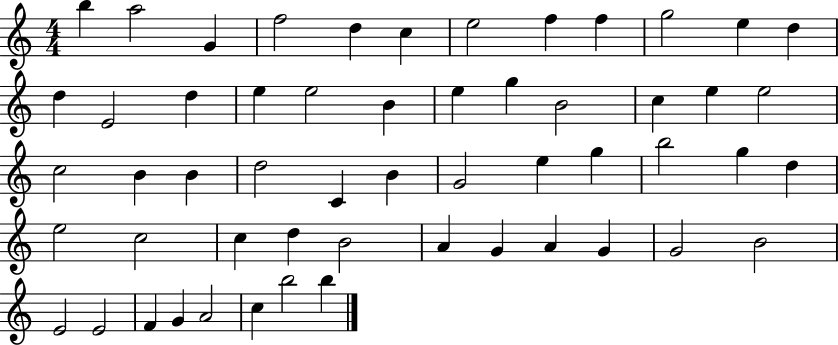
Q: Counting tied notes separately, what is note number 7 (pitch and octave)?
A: E5